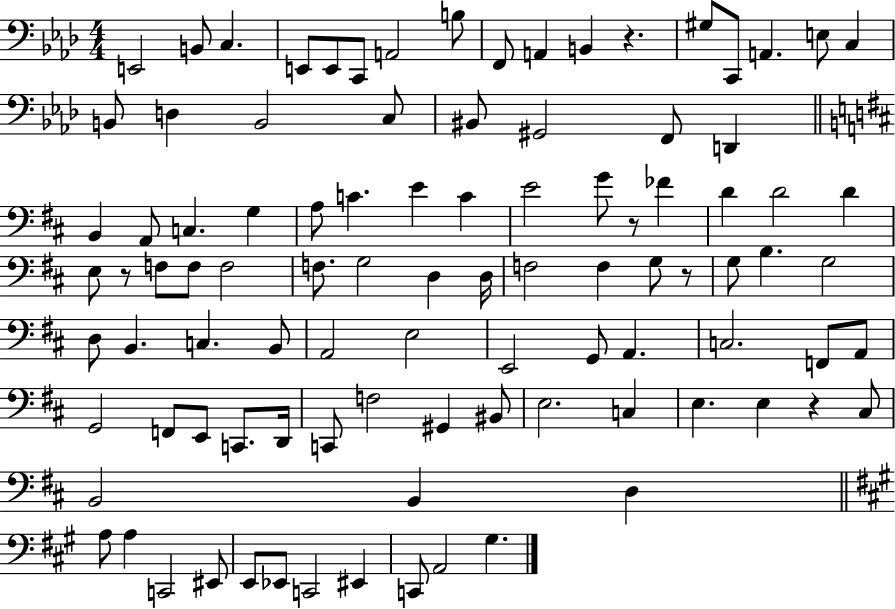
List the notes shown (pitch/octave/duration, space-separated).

E2/h B2/e C3/q. E2/e E2/e C2/e A2/h B3/e F2/e A2/q B2/q R/q. G#3/e C2/e A2/q. E3/e C3/q B2/e D3/q B2/h C3/e B#2/e G#2/h F2/e D2/q B2/q A2/e C3/q. G3/q A3/e C4/q. E4/q C4/q E4/h G4/e R/e Fb4/q D4/q D4/h D4/q E3/e R/e F3/e F3/e F3/h F3/e. G3/h D3/q D3/s F3/h F3/q G3/e R/e G3/e B3/q. G3/h D3/e B2/q. C3/q. B2/e A2/h E3/h E2/h G2/e A2/q. C3/h. F2/e A2/e G2/h F2/e E2/e C2/e. D2/s C2/e F3/h G#2/q B#2/e E3/h. C3/q E3/q. E3/q R/q C#3/e B2/h B2/q D3/q A3/e A3/q C2/h E#2/e E2/e Eb2/e C2/h E#2/q C2/e A2/h G#3/q.